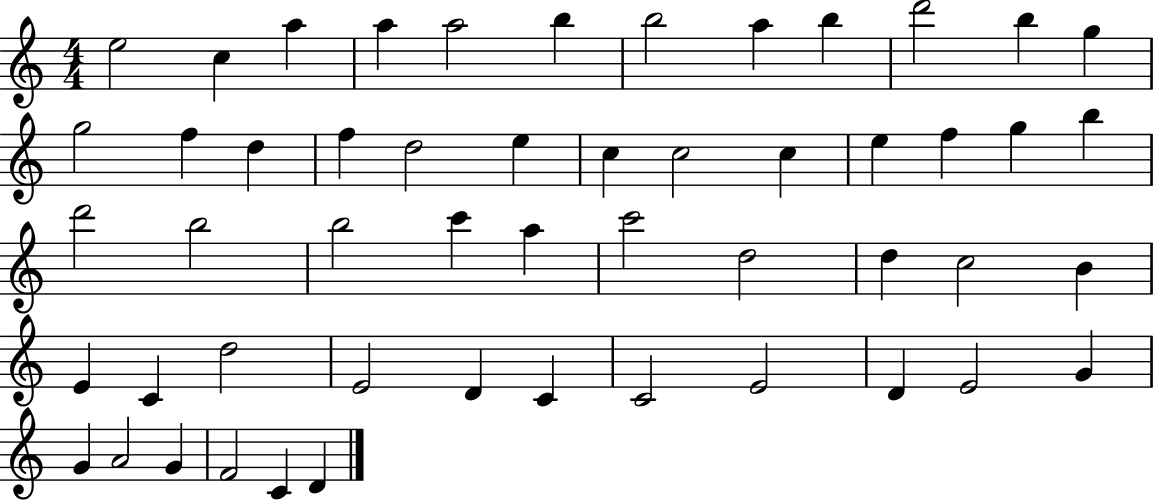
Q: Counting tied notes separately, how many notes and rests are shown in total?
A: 52